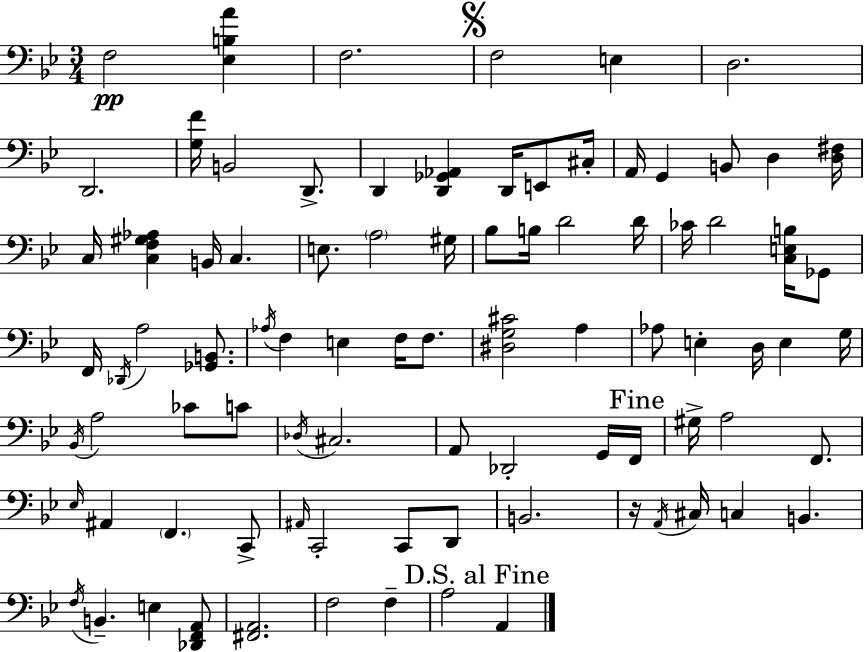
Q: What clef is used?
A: bass